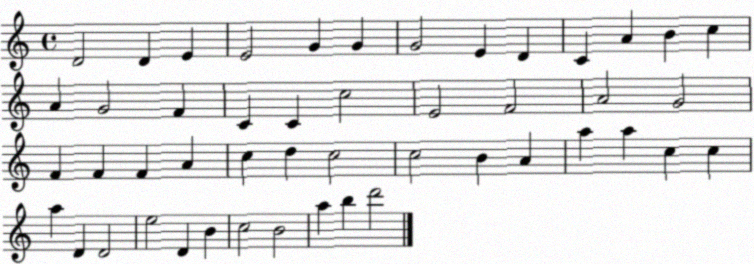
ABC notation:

X:1
T:
M:C
L:1/8
K:C
D4 D2 E2 | E4 G2 G2 | G4 E2 D2 | C2 A2 B2 c2 |
A2 G4 F2 | C2 C2 c4 | E4 F4 | A4 G4 |
F2 F2 F2 A2 | c2 d2 c4 | c4 B2 A2 | a2 a2 c2 c2 |
a2 D2 D4 | e4 D2 B2 | c4 B4 | a2 b2 d'4 |]